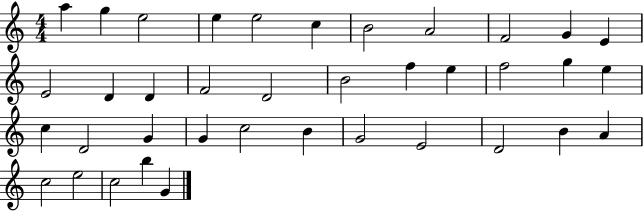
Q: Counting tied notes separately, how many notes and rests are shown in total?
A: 38